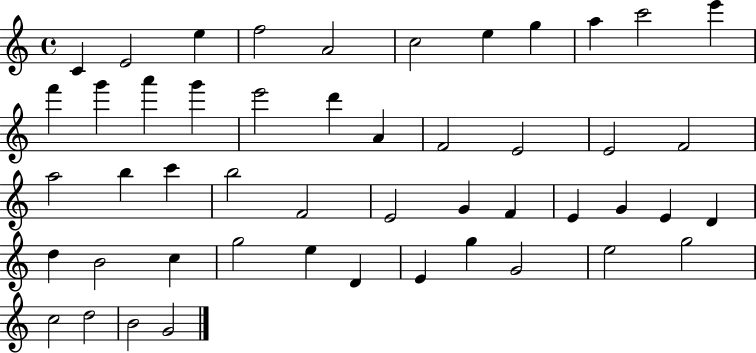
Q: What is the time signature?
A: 4/4